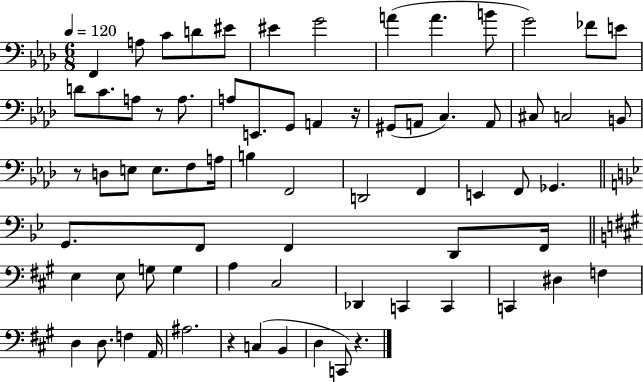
X:1
T:
M:6/8
L:1/8
Q:1/4=120
K:Ab clef=bass
F,,2 =A, C =D ^E | ^E2 G4 | (=A2 =A3 =B | G4) _F =E |
=D C3/2 =A, z =A,3/2 | =A, =E,,3/2 G,, =A,,2 z/2 | (^G,, =A,, C,3) =A,, | ^C, =C,4 =B,, |
z =D, =E, =E,3/2 F, =A,/2 | =B,2 F,,4 | =D,,4 F,,2 | =E,,2 F,, _G,,3 ||
K:Gm clef=bass
G,,3/2 F,, F,,2 D,, F,,/2 ||
K:A clef=bass
E,2 E, =G, =G,2 | A,2 C,4 | _D,,2 =C,,2 =C,,2 | =C,,2 ^D,2 =F,2 |
D,2 D,3/2 =F,2 A,,/2 | ^A,6 | z2 (=C,2 B,,2 | D,2 =C,,) z3 |]